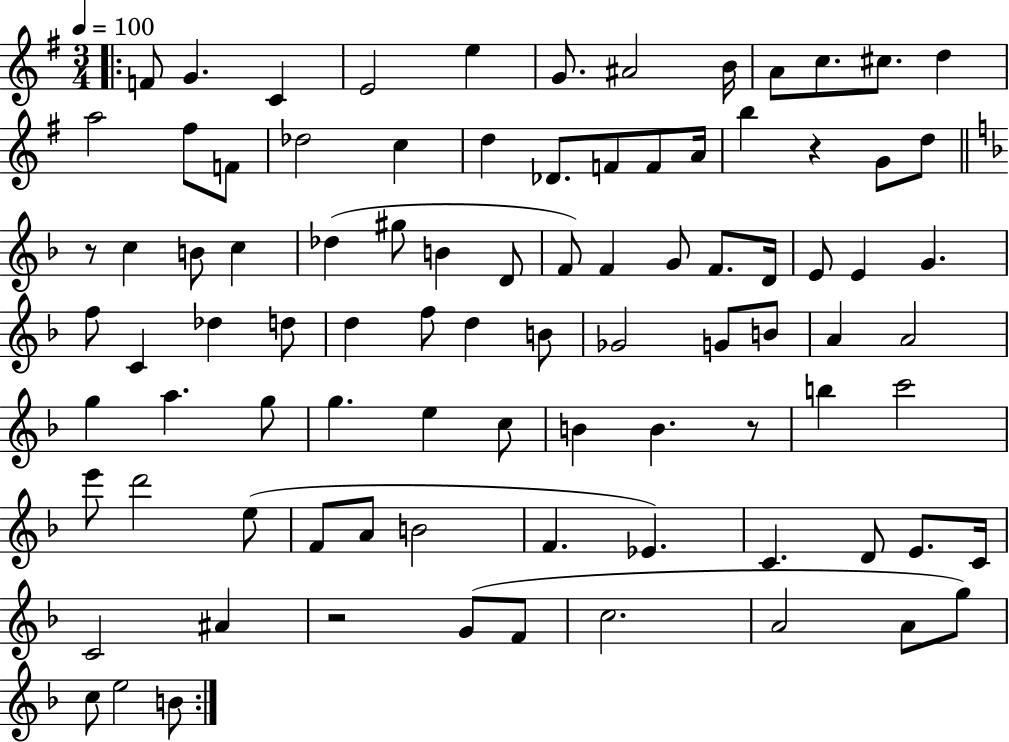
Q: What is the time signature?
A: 3/4